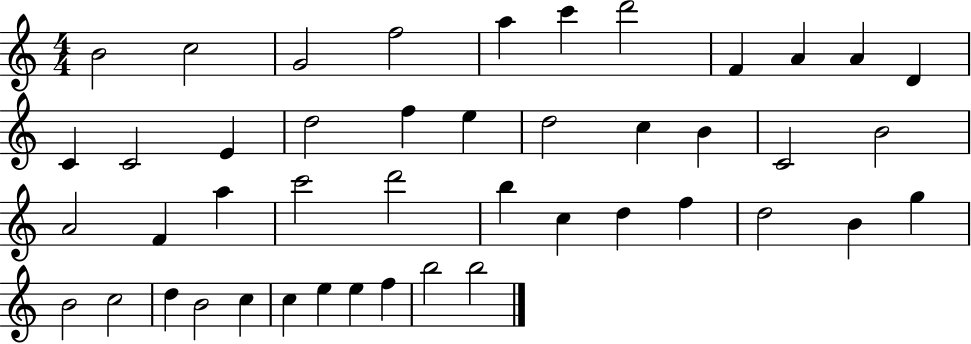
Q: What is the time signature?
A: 4/4